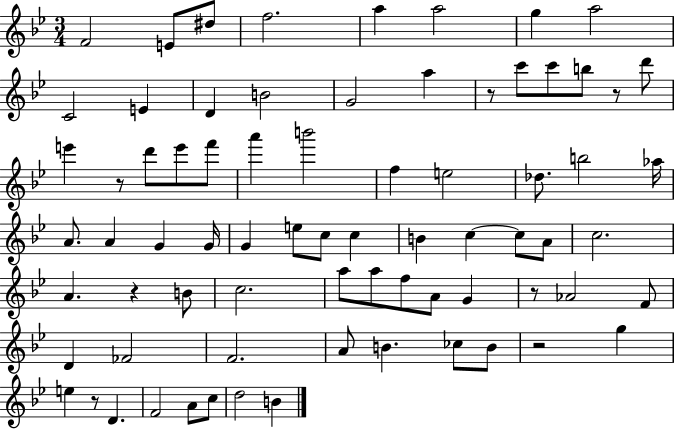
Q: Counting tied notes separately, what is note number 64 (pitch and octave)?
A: A4